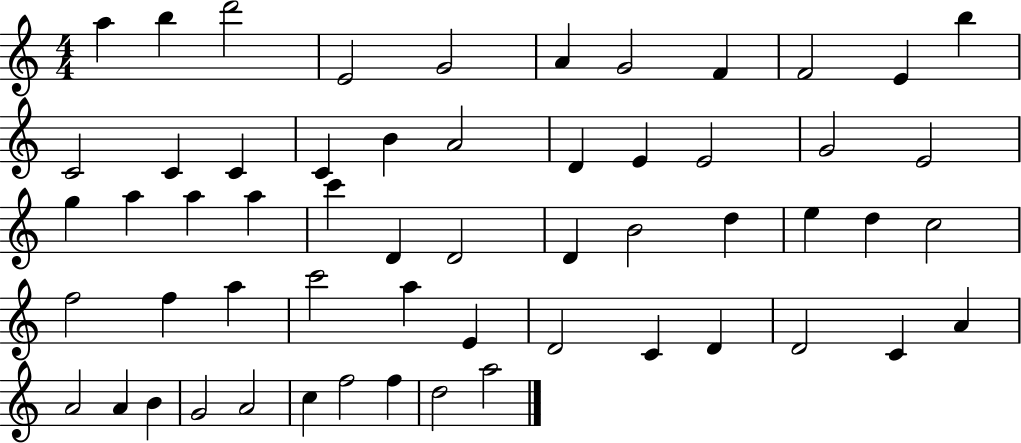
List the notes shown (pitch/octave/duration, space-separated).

A5/q B5/q D6/h E4/h G4/h A4/q G4/h F4/q F4/h E4/q B5/q C4/h C4/q C4/q C4/q B4/q A4/h D4/q E4/q E4/h G4/h E4/h G5/q A5/q A5/q A5/q C6/q D4/q D4/h D4/q B4/h D5/q E5/q D5/q C5/h F5/h F5/q A5/q C6/h A5/q E4/q D4/h C4/q D4/q D4/h C4/q A4/q A4/h A4/q B4/q G4/h A4/h C5/q F5/h F5/q D5/h A5/h